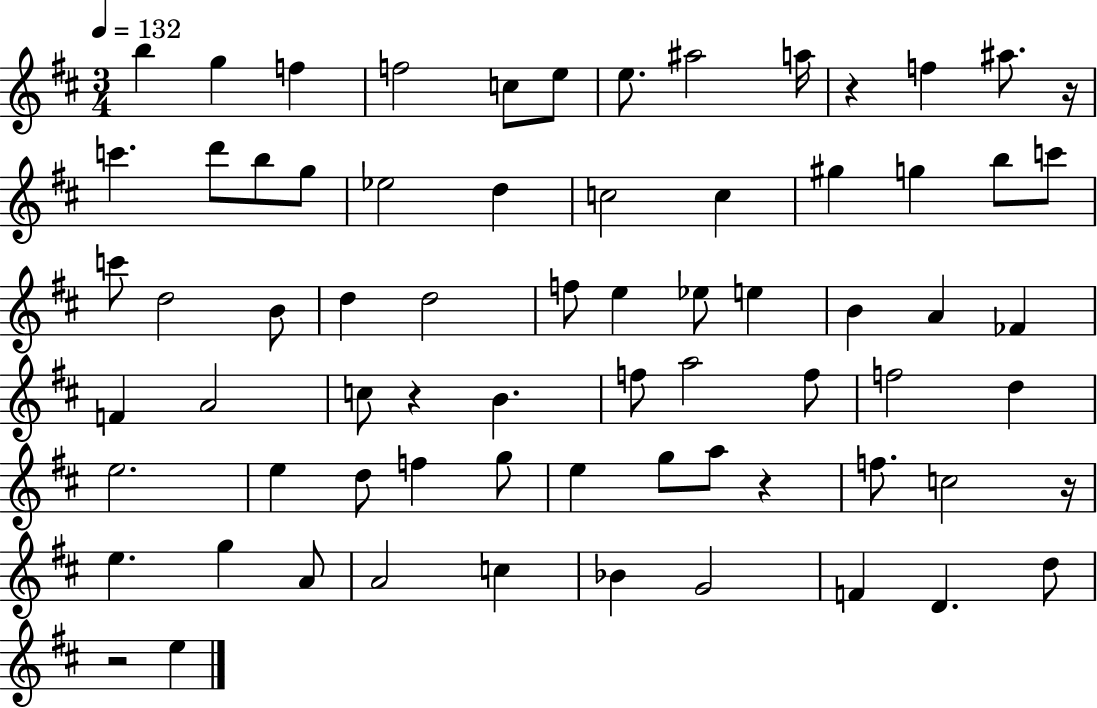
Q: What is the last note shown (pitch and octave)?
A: E5